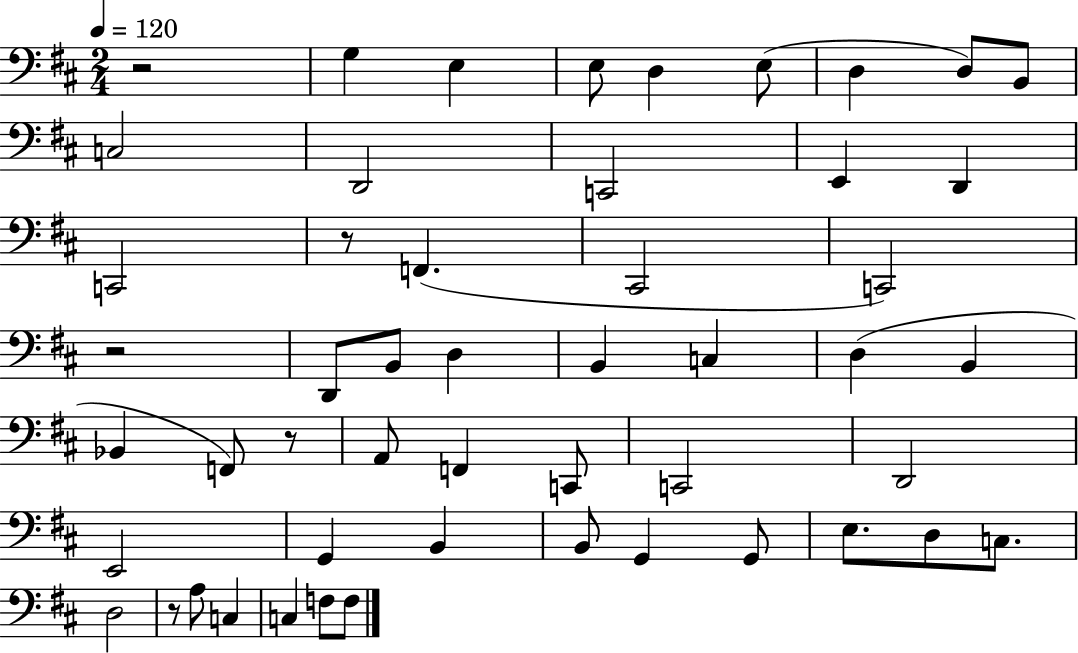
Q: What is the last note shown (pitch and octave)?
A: F3